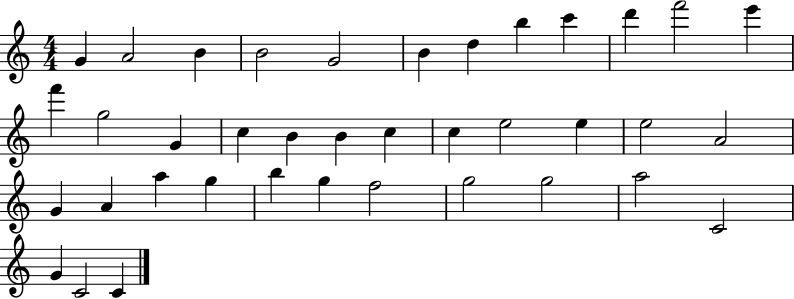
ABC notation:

X:1
T:
M:4/4
L:1/8
K:C
G2 A4 B2 | B4 G4 | B2 d2 b2 c'2 | d'2 f'4 e'2 |
f'2 g4 G2 | c2 B2 B2 c2 | c2 e4 e2 | e4 A4 |
G2 A2 a2 g2 | b2 g2 f4 | g4 g4 | a4 C4 |
G2 C4 C2 |]